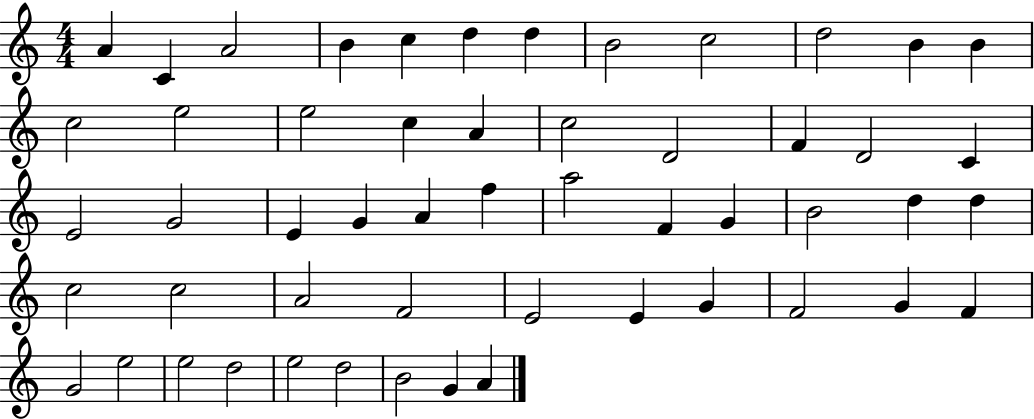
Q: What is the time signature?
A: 4/4